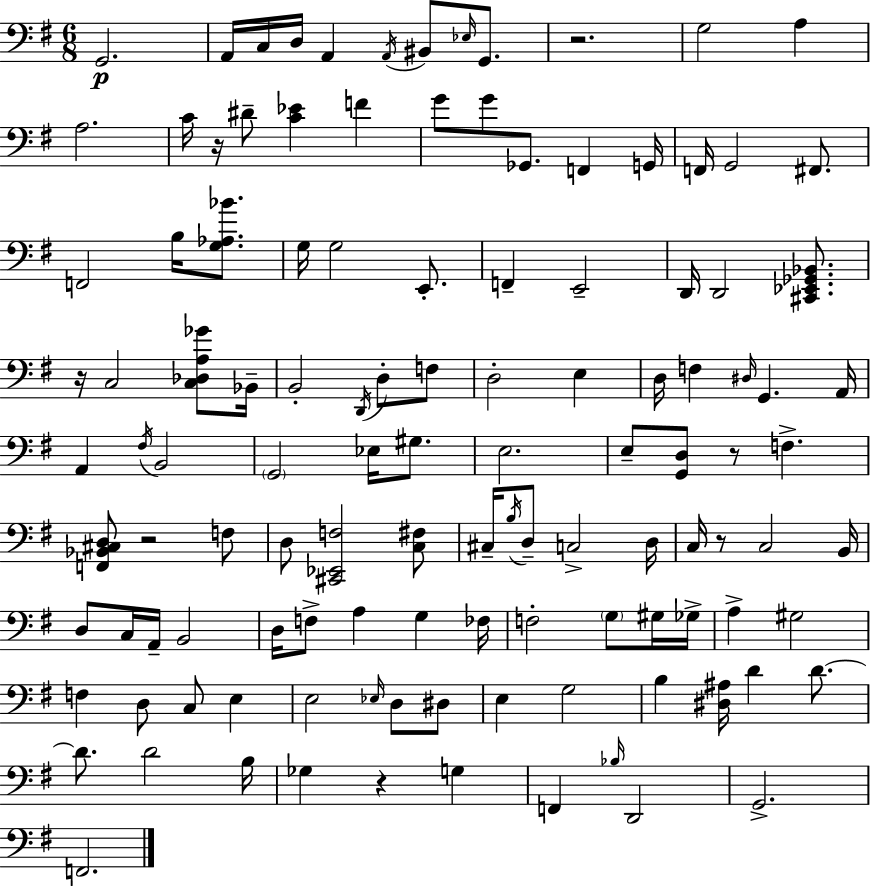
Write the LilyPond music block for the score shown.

{
  \clef bass
  \numericTimeSignature
  \time 6/8
  \key e \minor
  g,2.\p | a,16 c16 d16 a,4 \acciaccatura { a,16 } bis,8 \grace { ees16 } g,8. | r2. | g2 a4 | \break a2. | c'16 r16 dis'8-- <c' ees'>4 f'4 | g'8 g'8 ges,8. f,4 g,16 | f,16 g,2 fis,8. | \break f,2 b16 <g aes bes'>8. | g16 g2 e,8.-. | f,4-- e,2-- | d,16 d,2 <cis, ees, ges, bes,>8. | \break r16 c2 <c des a ges'>8 bes,16-- | b,2-. \acciaccatura { d,16 } d8-. f8 | d2-. e4 | d16 f4 \grace { dis16 } g,4. a,16 | \break a,4 \acciaccatura { fis16 } b,2 | \parenthesize g,2 ees16 gis8. | e2. | e8-- <g, d>8 r8 f4.-> | \break <f, bes, cis d>8 r2 f8 | d8 <cis, ees, f>2 <c fis>8 | cis16-- \acciaccatura { b16 } d8-- c2-> d16 | c16 r8 c2 b,16 | \break d8 c16 a,16-- b,2 | d16 f8-> a4 g4 fes16 | f2-. \parenthesize g8 gis16 ges16-> | a4-> gis2 | \break f4 d8 c8 e4 | e2 \grace { ees16 } d8 dis8 | e4 g2 | b4 <dis ais>16 d'4 d'8.~ | \break d'8. d'2 b16 | ges4 r4 g4 | f,4 \grace { bes16 } d,2 | g,2.-> | \break f,2. | \bar "|."
}